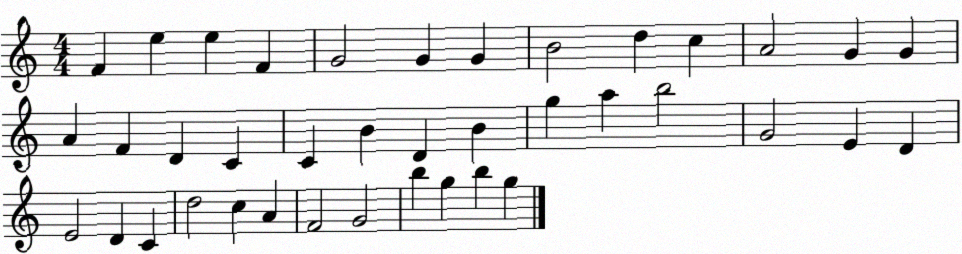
X:1
T:
M:4/4
L:1/8
K:C
F2 e2 e2 F2 | G4 G2 G2 | B4 d2 c2 | A4 G2 G2 |
A2 F2 D2 C2 | C2 B2 D2 B2 | g2 a2 b4 | G4 E2 D2 |
E4 D2 C2 | d4 c2 A2 | F4 G4 | b2 g2 b2 g2 |]